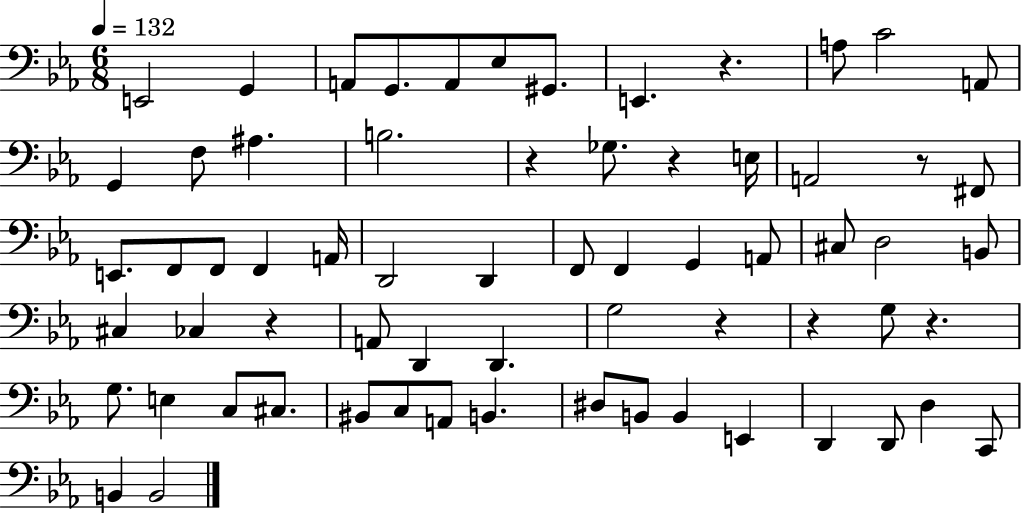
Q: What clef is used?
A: bass